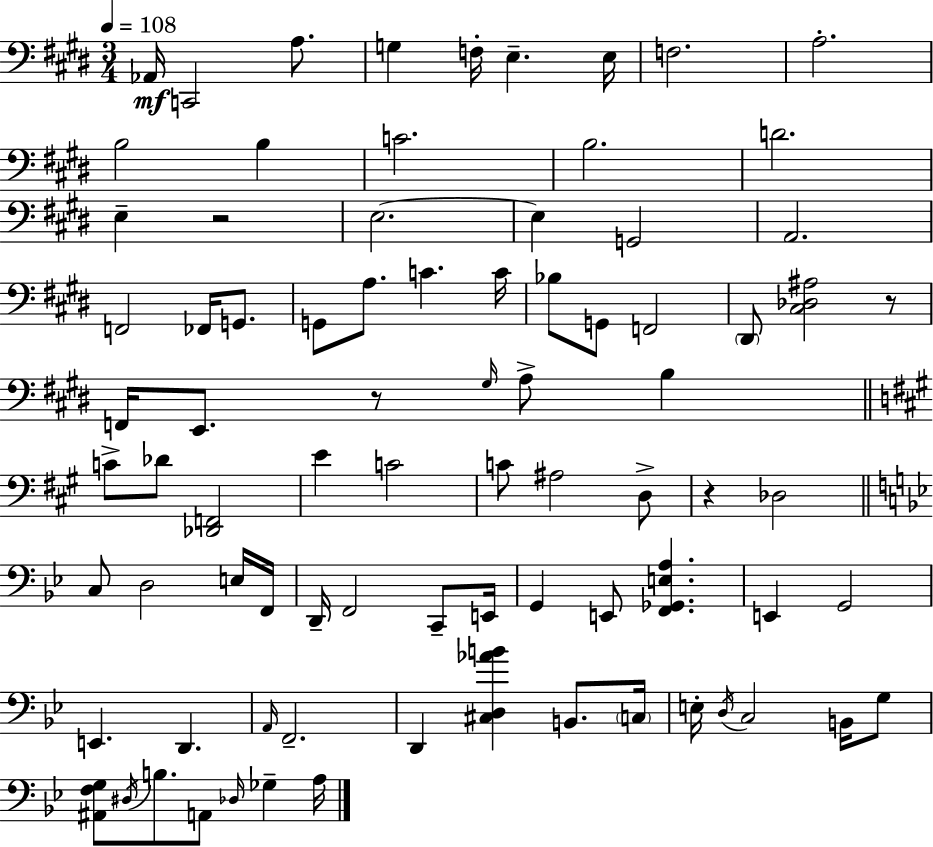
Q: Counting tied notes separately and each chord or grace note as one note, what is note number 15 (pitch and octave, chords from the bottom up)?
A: E3